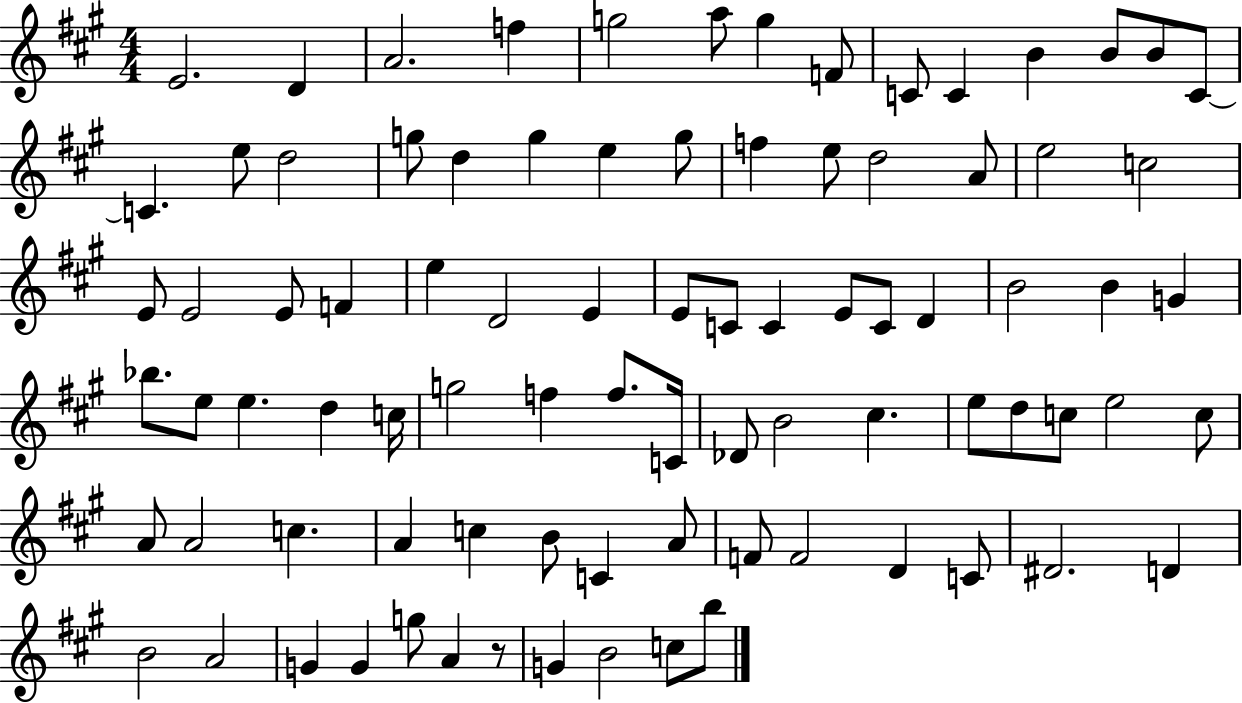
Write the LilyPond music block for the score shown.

{
  \clef treble
  \numericTimeSignature
  \time 4/4
  \key a \major
  e'2. d'4 | a'2. f''4 | g''2 a''8 g''4 f'8 | c'8 c'4 b'4 b'8 b'8 c'8~ | \break c'4. e''8 d''2 | g''8 d''4 g''4 e''4 g''8 | f''4 e''8 d''2 a'8 | e''2 c''2 | \break e'8 e'2 e'8 f'4 | e''4 d'2 e'4 | e'8 c'8 c'4 e'8 c'8 d'4 | b'2 b'4 g'4 | \break bes''8. e''8 e''4. d''4 c''16 | g''2 f''4 f''8. c'16 | des'8 b'2 cis''4. | e''8 d''8 c''8 e''2 c''8 | \break a'8 a'2 c''4. | a'4 c''4 b'8 c'4 a'8 | f'8 f'2 d'4 c'8 | dis'2. d'4 | \break b'2 a'2 | g'4 g'4 g''8 a'4 r8 | g'4 b'2 c''8 b''8 | \bar "|."
}